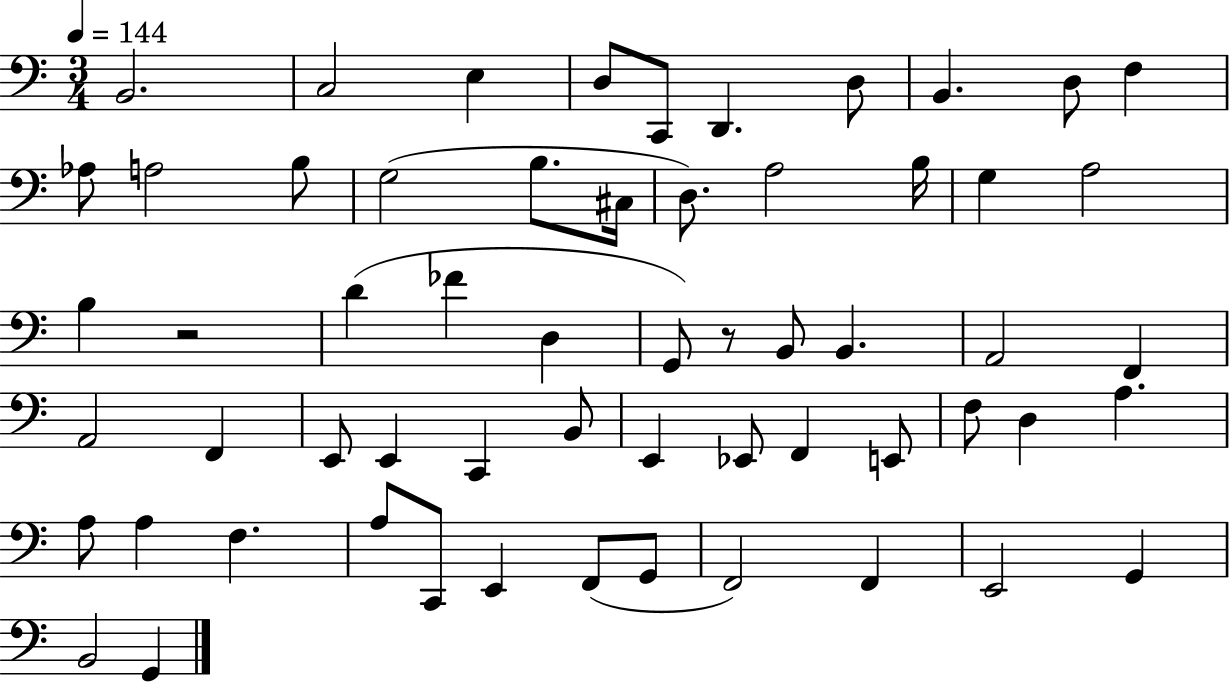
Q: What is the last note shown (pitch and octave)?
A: G2